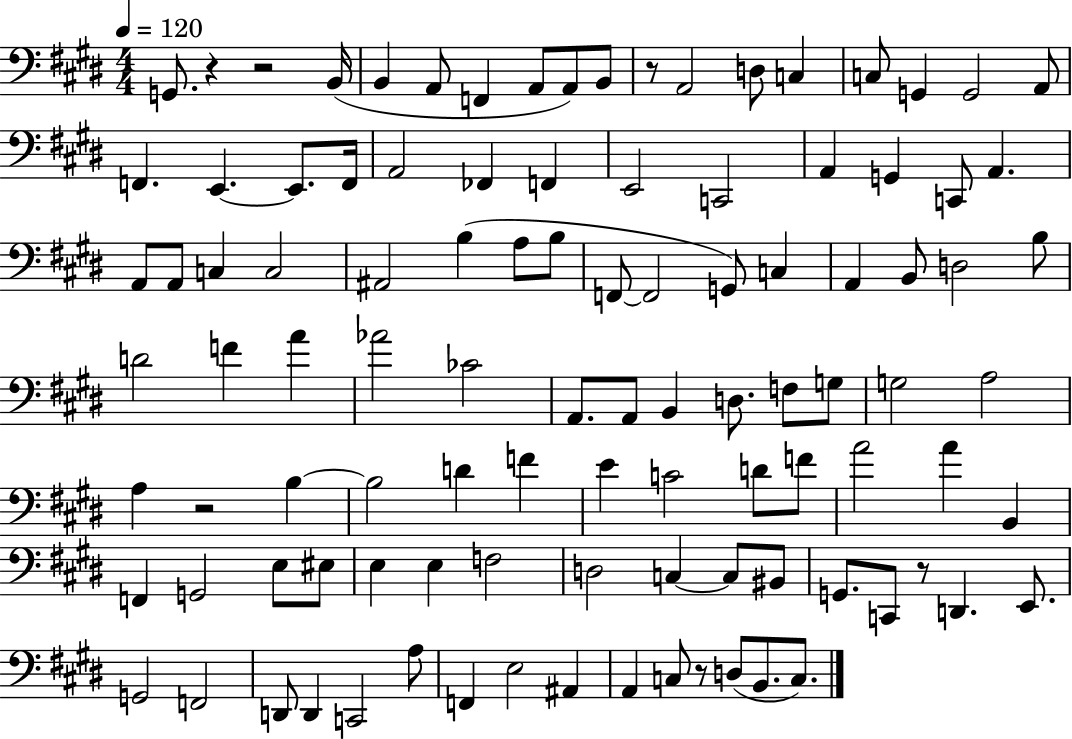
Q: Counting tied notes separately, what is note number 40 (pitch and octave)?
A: C3